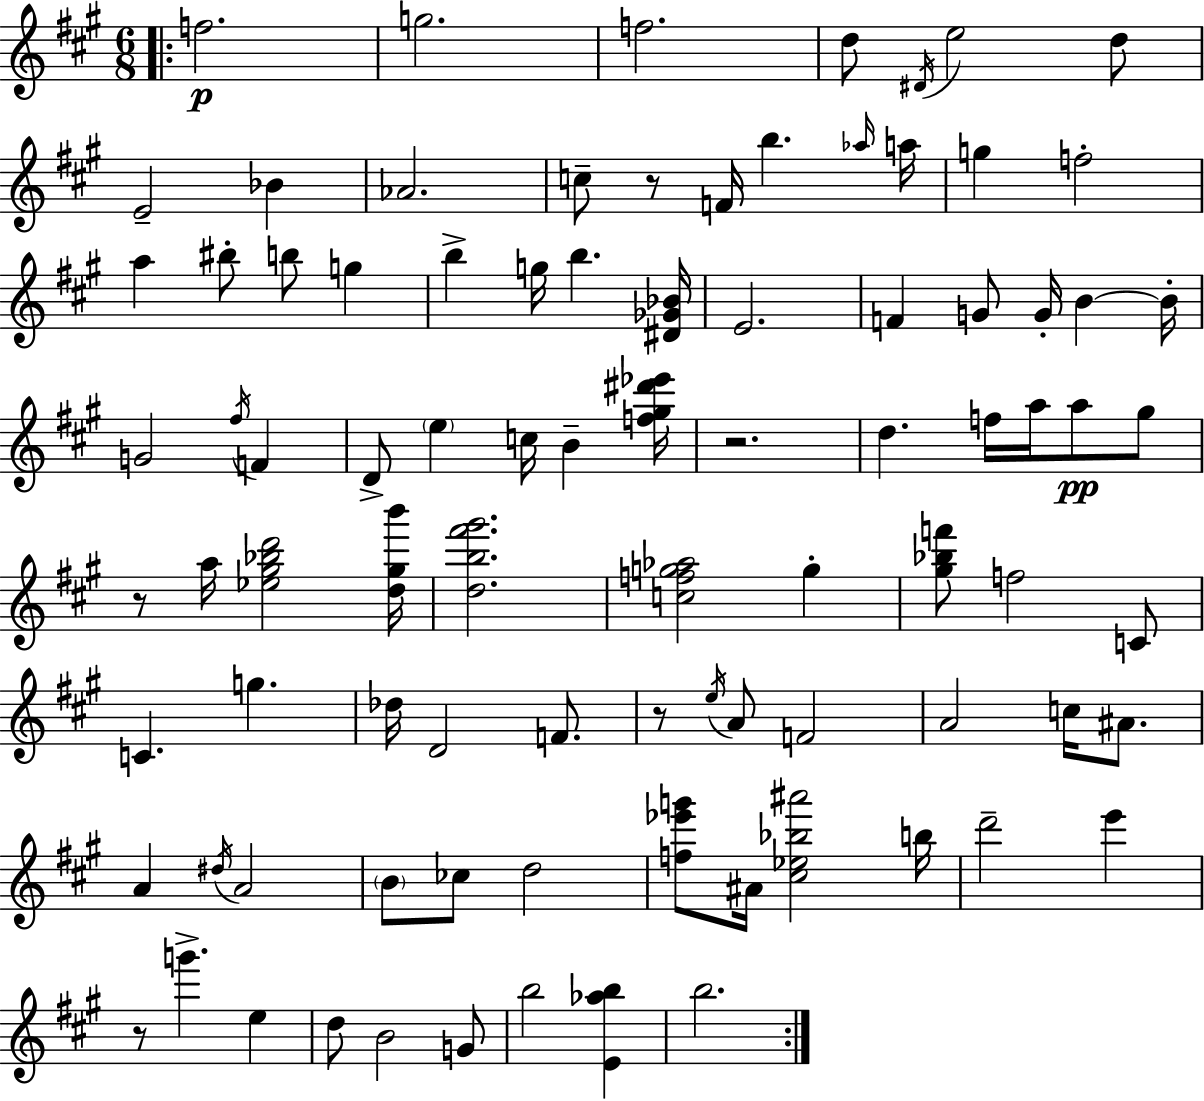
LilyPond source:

{
  \clef treble
  \numericTimeSignature
  \time 6/8
  \key a \major
  \repeat volta 2 { \bar ".|:" f''2.\p | g''2. | f''2. | d''8 \acciaccatura { dis'16 } e''2 d''8 | \break e'2-- bes'4 | aes'2. | c''8-- r8 f'16 b''4. \grace { aes''16 } a''16 | g''4 f''2-. | \break a''4 bis''8-. b''8 g''4 | b''4-> g''16 b''4. <dis' ges' bes'>16 | e'2. | f'4 g'8 g'16-. b'4~ b'16-. | \break g'2 \acciaccatura { fis''16 } f'4 | d'8-> \parenthesize e''4 c''16 b'4-- <f'' gis'' dis''' ees'''>16 | r2. | d''4. f''16 a''16 a''8\pp gis''8 | \break r8 a''16 <ees'' gis'' bes'' d'''>2 <d'' gis'' b'''>16 | <d'' b'' fis''' gis'''>2. | <c'' f'' g'' aes''>2 g''4-. | <gis'' bes'' f'''>8 f''2 c'8 | \break c'4. g''4. | des''16 d'2 f'8. | r8 \acciaccatura { e''16 } a'8 f'2 | a'2 c''16 ais'8. | \break a'4 \acciaccatura { dis''16 } a'2 | \parenthesize b'8 ces''8 d''2 | <f'' ees''' g'''>8 ais'16 <cis'' ees'' bes'' ais'''>2 b''16 | d'''2-- e'''4 | \break r8 g'''4.-> e''4 | d''8 b'2 g'8 | b''2 <e' aes'' b''>4 | b''2. | \break }
}